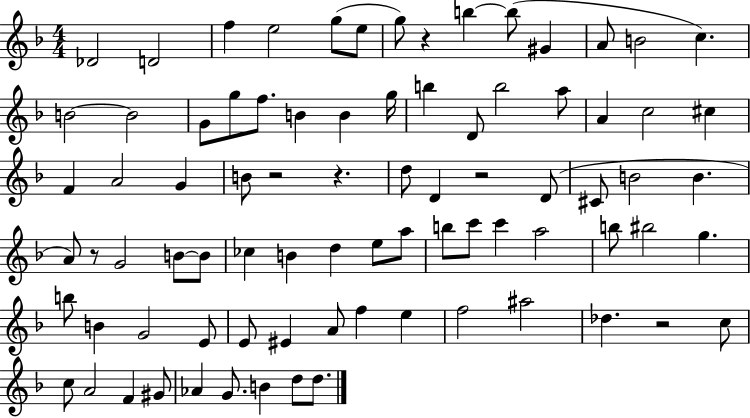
Db4/h D4/h F5/q E5/h G5/e E5/e G5/e R/q B5/q B5/e G#4/q A4/e B4/h C5/q. B4/h B4/h G4/e G5/e F5/e. B4/q B4/q G5/s B5/q D4/e B5/h A5/e A4/q C5/h C#5/q F4/q A4/h G4/q B4/e R/h R/q. D5/e D4/q R/h D4/e C#4/e B4/h B4/q. A4/e R/e G4/h B4/e B4/e Cb5/q B4/q D5/q E5/e A5/e B5/e C6/e C6/q A5/h B5/e B#5/h G5/q. B5/e B4/q G4/h E4/e E4/e E#4/q A4/e F5/q E5/q F5/h A#5/h Db5/q. R/h C5/e C5/e A4/h F4/q G#4/e Ab4/q G4/e. B4/q D5/e D5/e.